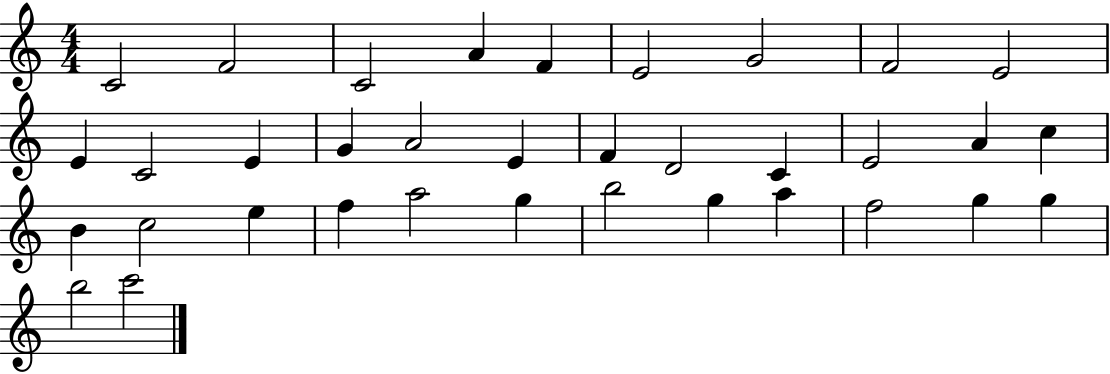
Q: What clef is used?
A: treble